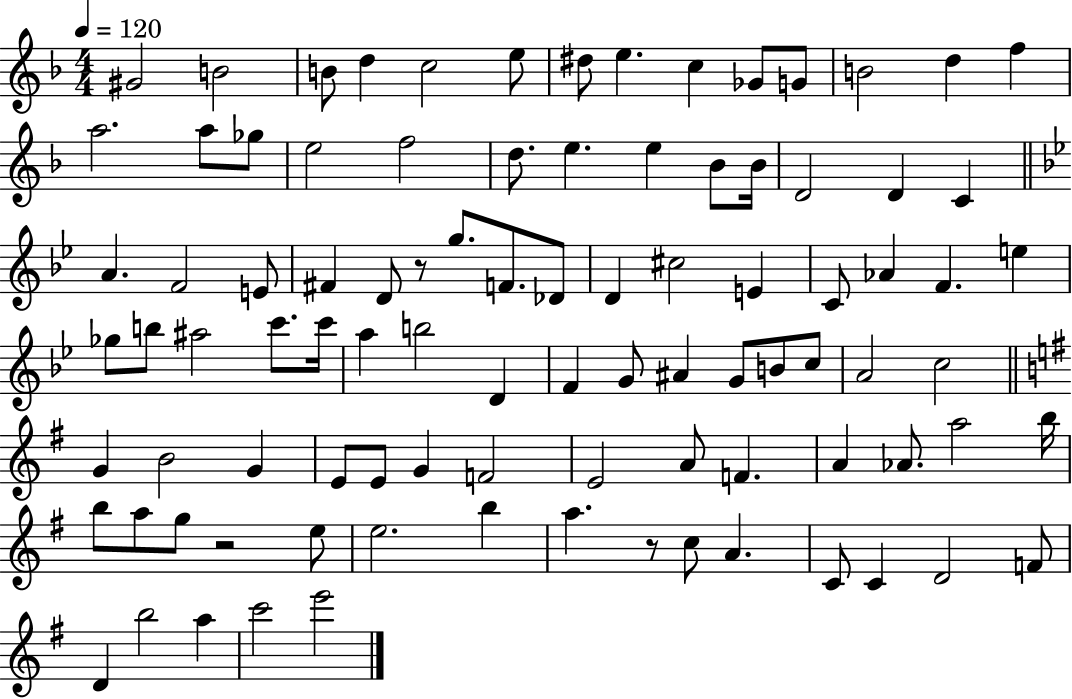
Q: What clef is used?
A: treble